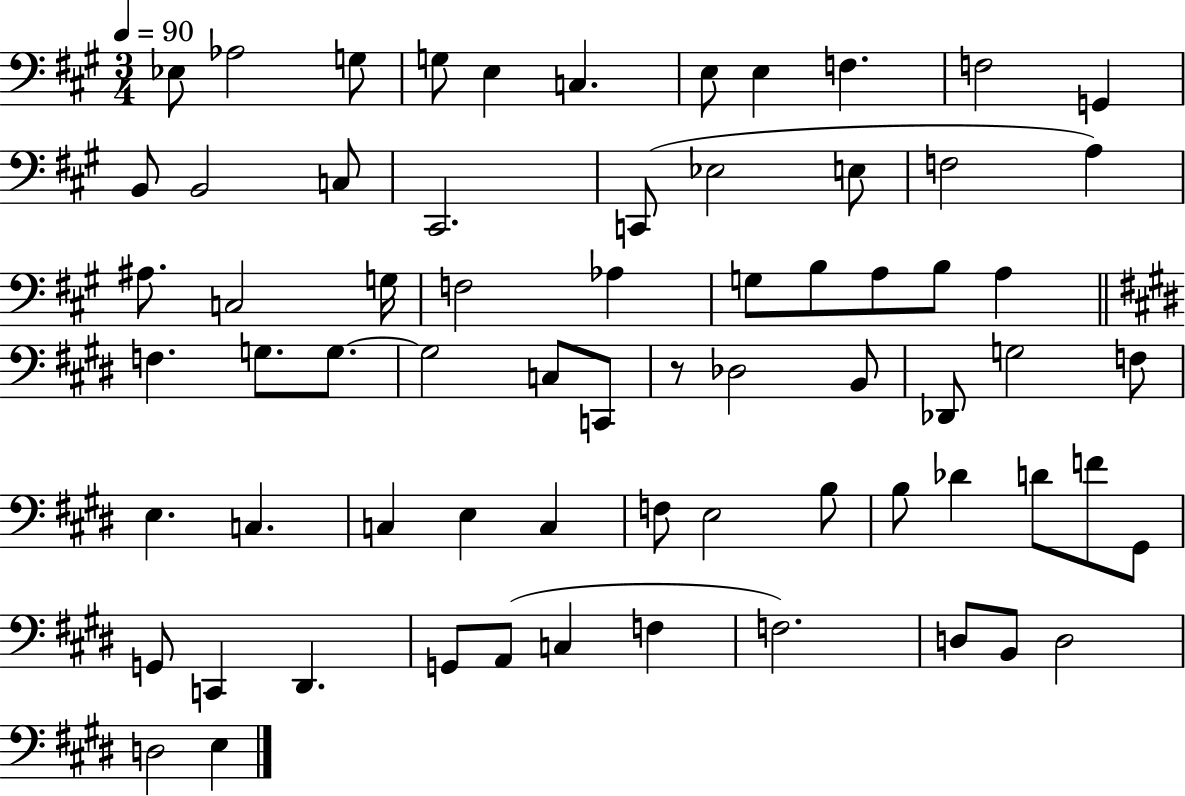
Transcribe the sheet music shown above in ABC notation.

X:1
T:
M:3/4
L:1/8
Q:1/4=90
K:A clef=bass
_E, _A,4 =G, | =G, E,2 =C,3 | E, E,2 =F,3 | =F,4 =G,,2 |
B,, B,,4 =C, | C,,6 | (=C,, _E,4 =E, | =F,4 A,2) |
^A,3/2 =C,4 =G,/2 | =F,4 _A,2 | =G, B, A, B, A,2 ||
K:E clef=bass
=F,3 =G,3/2 =G,3/2- | =G,4 =C, =C,, | z _D,4 B,, | _D,, =G,4 =F, |
E,3 =C,3 | =C,2 E,2 =C,2 | =F, E,4 B, | B, _D2 =D =F G,, |
=G,, =C,,2 D,,3 | =G,, (A,, =C,2 =F,2 | =F,6) | =D, B,, =D,4 |
=D,4 E,2 |]